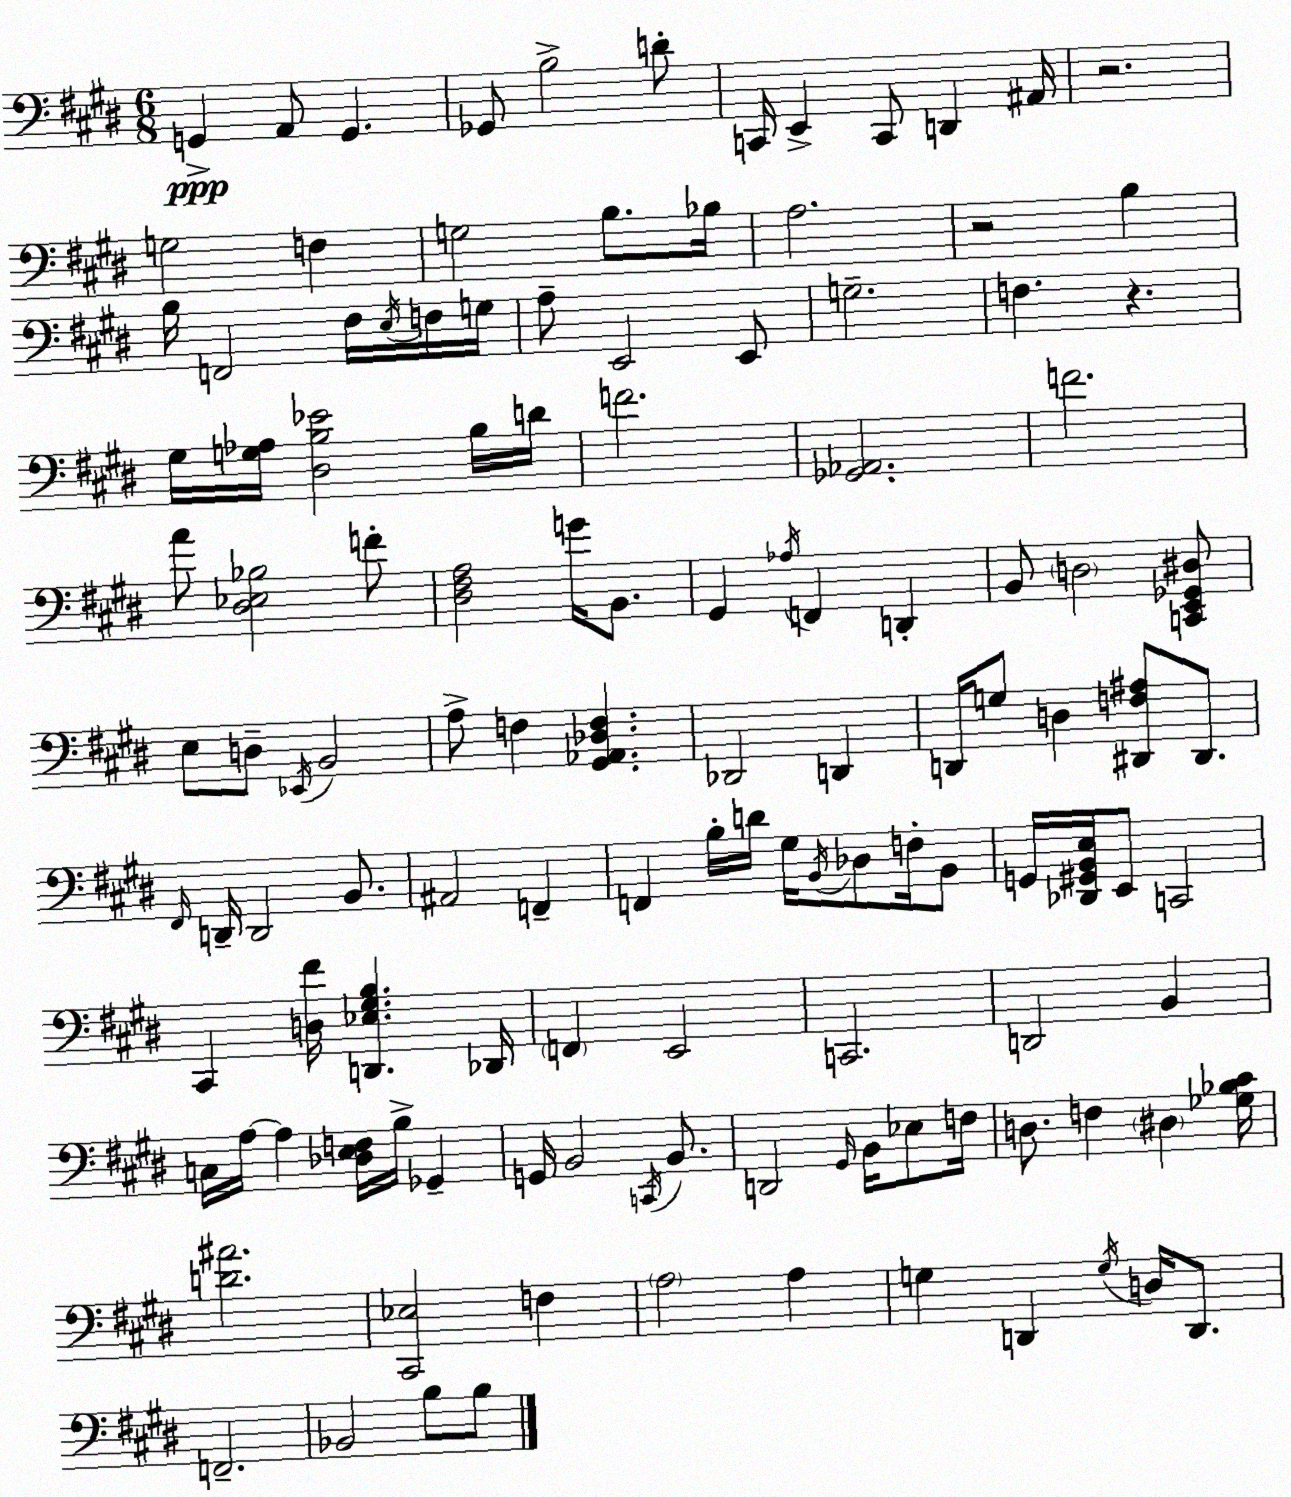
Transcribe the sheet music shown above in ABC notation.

X:1
T:
M:6/8
L:1/8
K:E clef=bass
!ppp!!accent!=G,,2 A,, =G,,3 | _G,, !accent!B,4 .=D | =C,,/2 !accent!E,,2 =C,, =D,,2 ^A,,/2 | z6 |
=G,4 =F,2 | =G,4 B,3/2 _B,/2 | A,6 | z4 B,2 |
B,/2 =F,,4 ^F,/2 {/E,/2} =F,/2 =G,/2 | !tenuto!A, E,,4 E,, | !tenuto!=G,6 | =F,3 z3 |
G,/2 [=G,_A,]/2 [D,B,_E]4 B,/2 =D/2 | =F6 | [_G,,_A,,]6 | =F6 |
A [D,_E,_B,]4 .=F | [D,F,A,]4 =G/2 B,,3/2 | G,,2 {/_A,/2} =F,,2 .=D,,2 | B,, =D,4 [=C,,E,,_G,,^D,] |
E, !tenuto!=D, {/_E,,/2} B,,4 | !accent!A, =F,2 [G,,_A,,_D,=F,]3 | _D,,4 =D,,2 | =D,,/2 =G, =D,2 [^D,,=F,^A,] ^D,,3/2 |
{F,,/2} !tenuto!=D,,/2 =D,,4 B,,3/2 | ^A,,4 !tenuto!=F,,2 | =F,,2 .B,/2 =D/2 G,/2 {/B,,/2} _D, .=F,/2 B,, | =G,,/2 [_D,,^G,,B,,E,]/2 E,, =C,,4 |
C,,2 [=D,F]/2 [=D,,_E,G,B,]3 _D,,/2 | =F,,2 E,,4 | =C,,6 | =D,,4 B,,2 |
=C,/2 A,/2- A,2 [_D,E,=F,]/2 !accent!B,/2 !tenuto!_G,,2 | =G,,/2 B,,4 {/=C,,/2} B,,3/2 | =D,,4 {G,,/2} B,,/2 _E, =F,/2 | =D,3/2 =F,2 ^D,2 [_G,_B,C]/2 |
[=D^A]6 | [C,,_E,]4 =F,2 | A,4 A,2 | =G,2 =D,,2 {/=G,/2} =D,/2 =D,,3/2 |
!tenuto!=F,,6 | _B,,4 =B, =B, |]